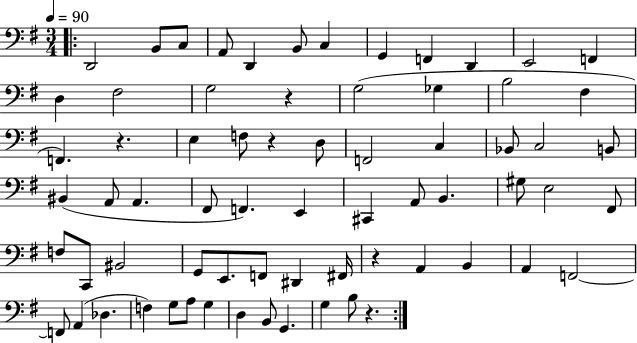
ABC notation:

X:1
T:
M:3/4
L:1/8
Q:1/4=90
K:G clef=bass
|: D,,4 B,, C, | A,, D,,2 B,, C,2 | G,,2 =F,,2 D,,2 | E,,4 =F,,2 |
D,2 F,4 | G,4 z2 | (G,4 _G,2 | B,4 F,2 |
=F,,3) z3 | E,2 =F, z2 D, | =F,,4 C,2 | _B,, C,4 =B,, |
(^B,,2 A,, A,,3 | F,, =F,,3) E,,2 | ^C,,2 A,, B,,3 | ^G, E,4 F,, |
=F, C,, ^B,,4 | G,, E,,3/2 =F,, ^D,,2 ^F,,/2 | z2 A,,2 B,,2 | A,,2 =F,,4- |
=F,, (A,,2 _D,3 | =F,2) G, A, G,2 | D,2 B,, G,,3 | G,2 B, z3 :|